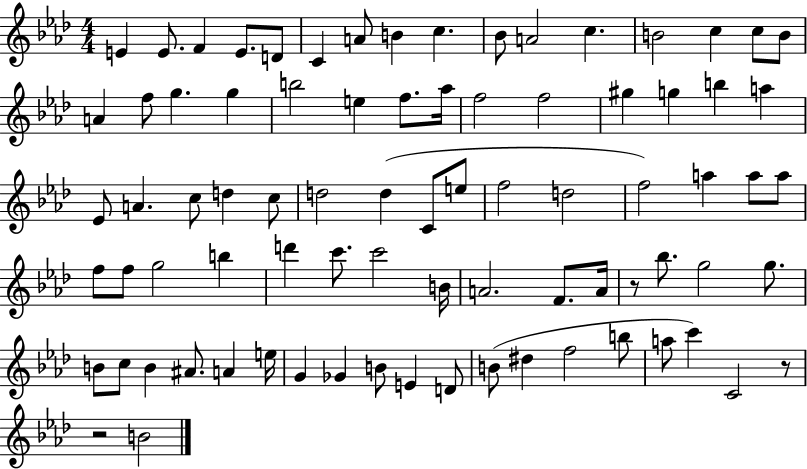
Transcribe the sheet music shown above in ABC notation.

X:1
T:
M:4/4
L:1/8
K:Ab
=E2 =E3/2 F2 =E3/2 =D | C2 =A =B2 c3 | B =A4 c3 | =B4 c2 c =B |
=A2 f g3 g2 | =b4 =e2 f3/2 a/2 | f4 f4 | ^g2 =g2 =b2 =a2 |
E =A3 c =d2 c | =d4 (=d2 C =e | f4 =d4 | f4) =a2 =a =a |
f f g4 =b2 | =d'2 c'3/2 c'4 =B/2 | =A6 F3/2 =A/2 | z b3/2 g4 g3/2 |
=B c =B2 ^A3/2 =A2 =e/2 | G2 _G2 =B =E2 =D | (=B ^d2 f4 =b | =a c'2) C4 z |
z4 =B4 |]